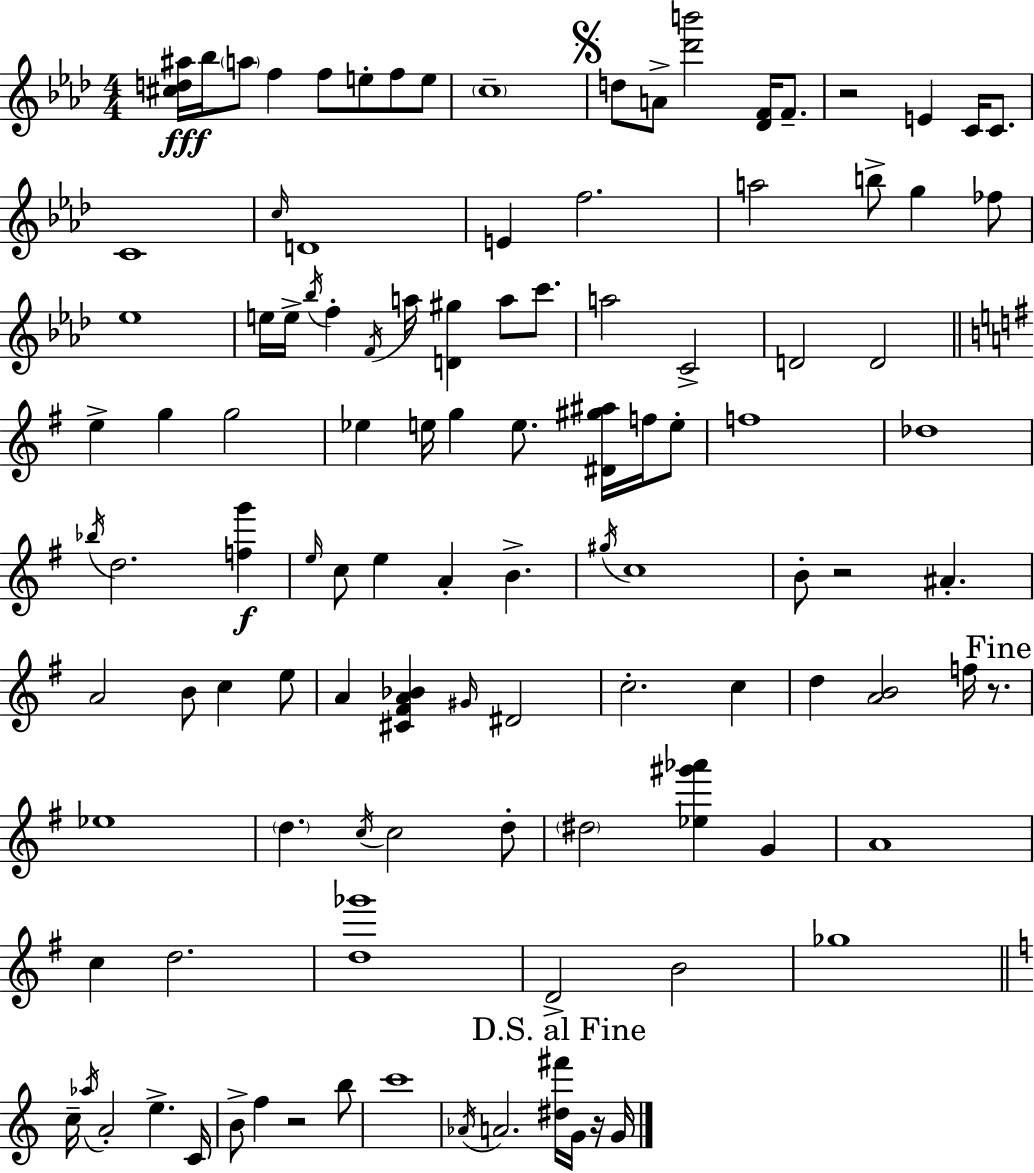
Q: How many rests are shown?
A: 5